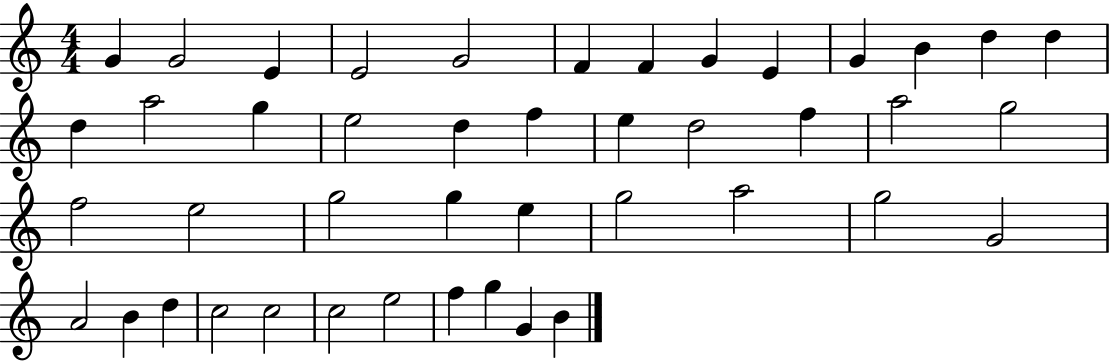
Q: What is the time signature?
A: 4/4